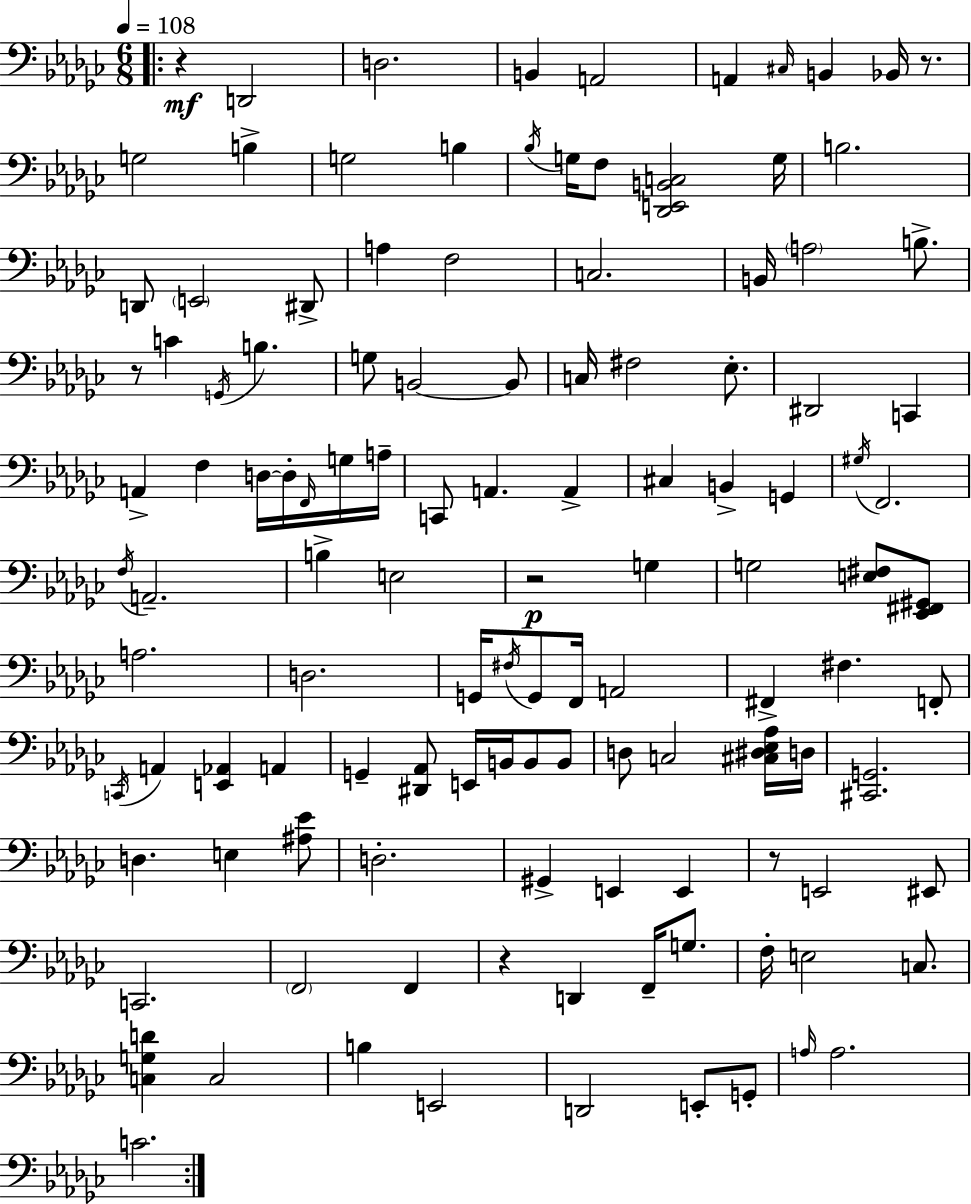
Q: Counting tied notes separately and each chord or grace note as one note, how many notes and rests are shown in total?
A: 120